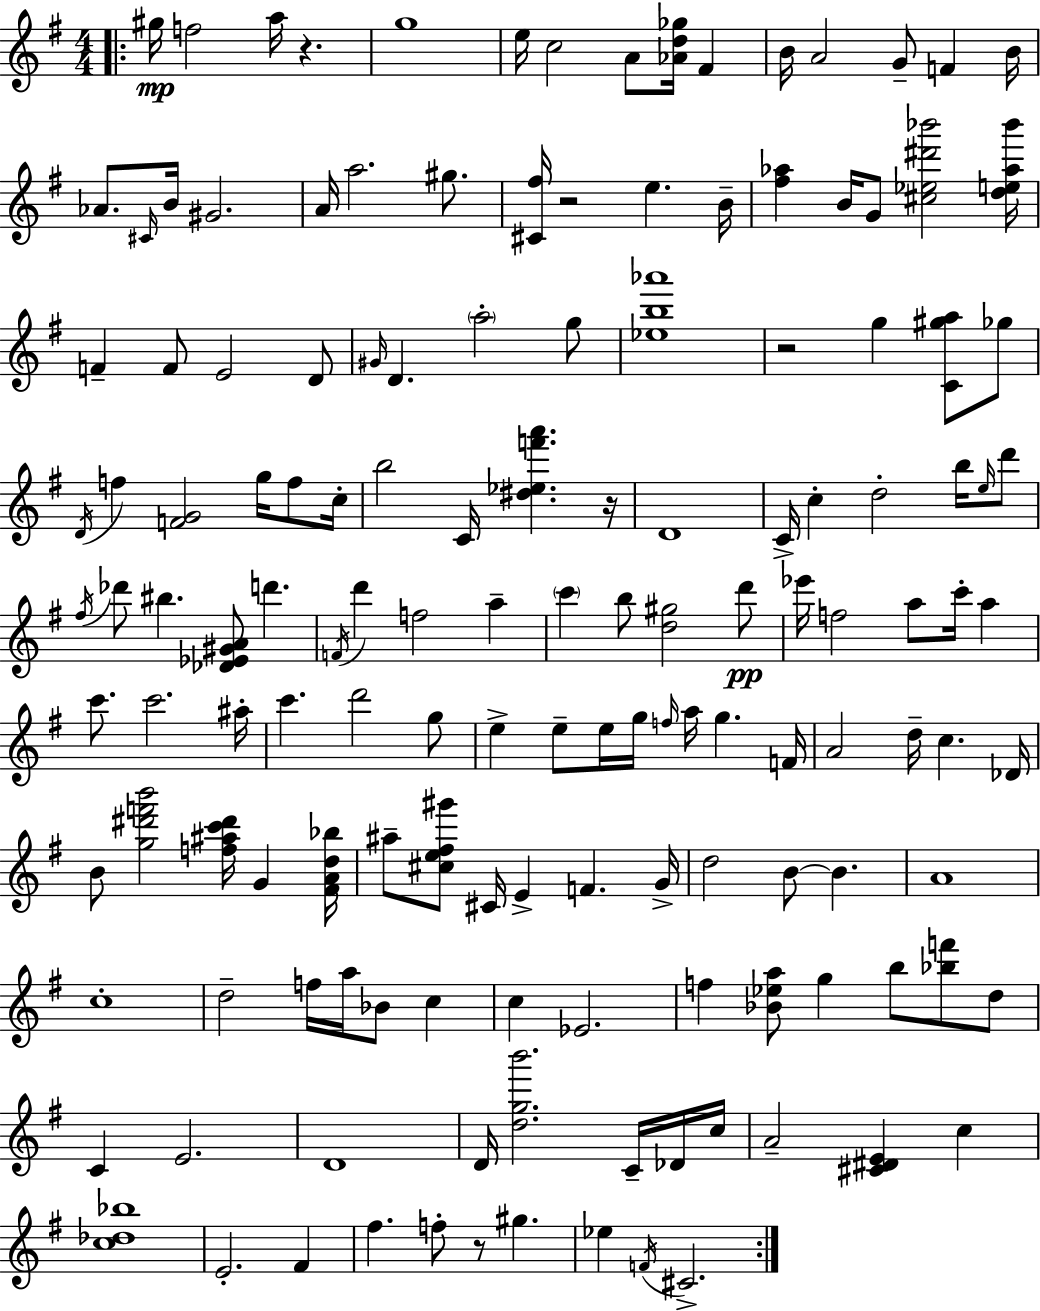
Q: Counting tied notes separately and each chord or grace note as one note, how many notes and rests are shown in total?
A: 147